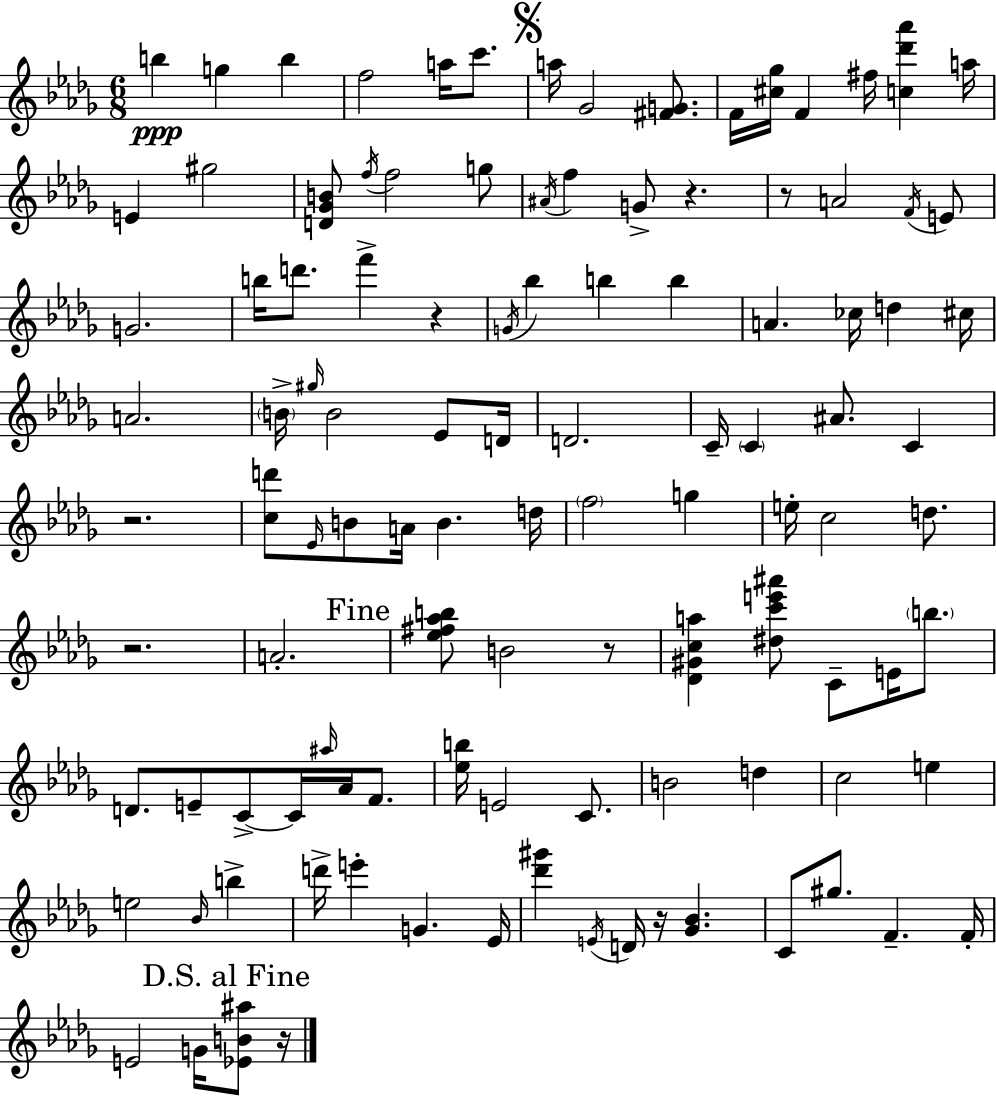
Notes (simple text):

B5/q G5/q B5/q F5/h A5/s C6/e. A5/s Gb4/h [F#4,G4]/e. F4/s [C#5,Gb5]/s F4/q F#5/s [C5,Db6,Ab6]/q A5/s E4/q G#5/h [D4,Gb4,B4]/e {F5/s} F5/h G5/e {A#4/s} F5/q G4/e R/q. R/e A4/h {F4/s} E4/e G4/h. B5/s D6/e. F6/q R/q {G4/s} Bb5/q B5/q B5/q A4/q. Cb5/s D5/q C#5/s A4/h. B4/s {G#5/s} B4/h Eb4/e D4/s D4/h. C4/s C4/q A#4/e. C4/q R/h. [C5,D6]/e {Eb4/s} B4/e A4/s B4/q. D5/s F5/h G5/q E5/s C5/h D5/e. R/h. A4/h. [Eb5,F#5,Ab5,B5]/e B4/h R/e [Db4,G#4,C5,A5]/q [D#5,C6,E6,A#6]/e C4/e E4/s B5/e. D4/e. E4/e C4/e C4/s {A#5/s} Ab4/s F4/e. [Eb5,B5]/s E4/h C4/e. B4/h D5/q C5/h E5/q E5/h {Bb4/s} B5/q D6/s E6/q G4/q. Eb4/s [Db6,G#6]/q {E4/s} D4/s R/s [Gb4,Bb4]/q. C4/e G#5/e. F4/q. F4/s E4/h G4/s [Eb4,B4,A#5]/e R/s